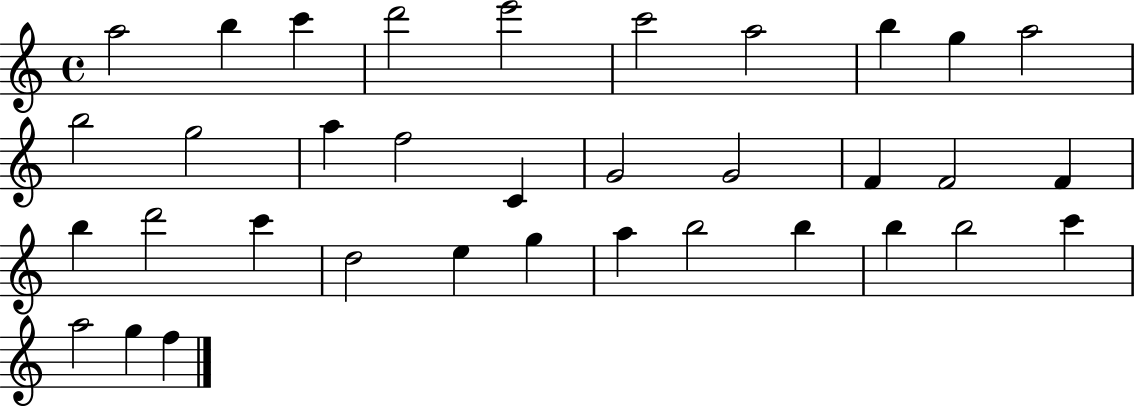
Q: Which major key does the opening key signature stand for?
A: C major